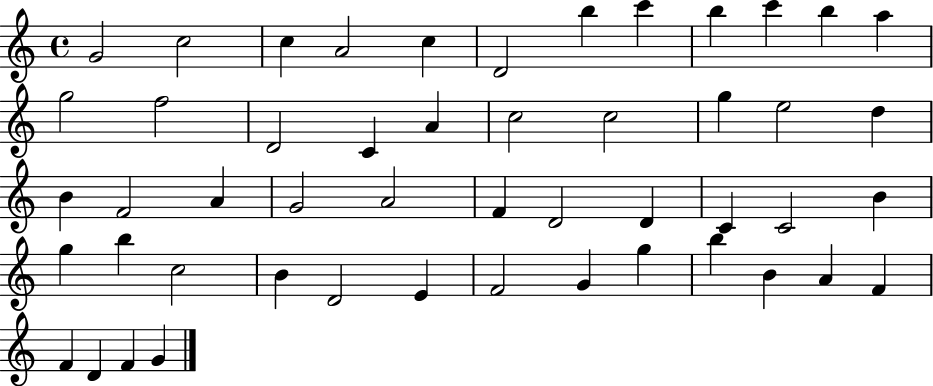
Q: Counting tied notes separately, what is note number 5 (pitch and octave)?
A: C5